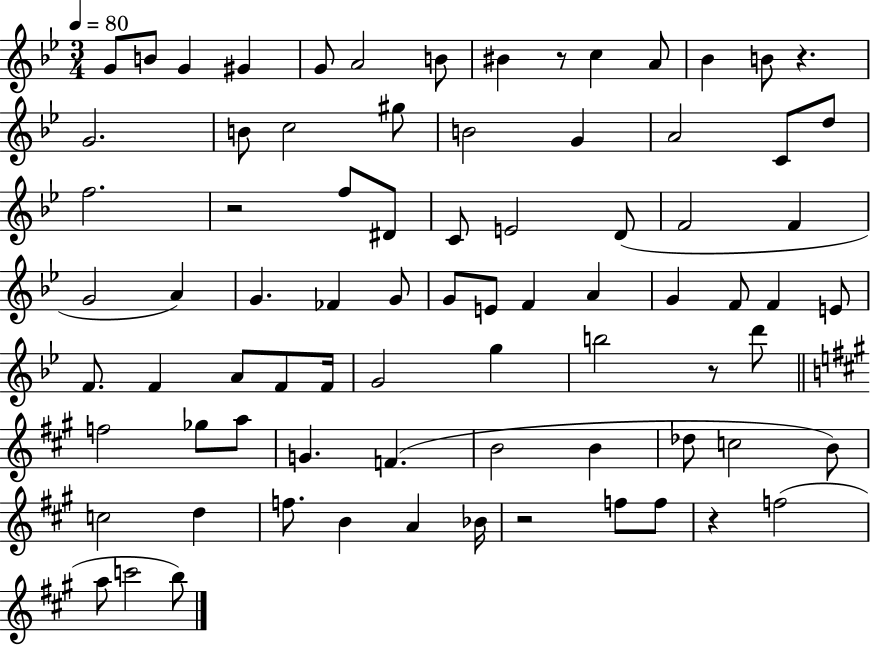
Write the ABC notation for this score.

X:1
T:
M:3/4
L:1/8
Q:1/4=80
K:Bb
G =B G2 ^G2 | G A4 =B | ^B2 z c2 A | B2 =B z3 |
G6 | =B c4 ^g | =B4 G2 | A4 C d |
f6 | z4 f ^D | C =E4 (D | F4 F2 |
G4 A2) | G3 _F2 G | G =E F2 A2 | G2 F F2 =E |
F3/2 F2 A F F/2 | G4 g2 | =b4 z d' ||
K:A
=f4 _g a | =G3 (=F3 | B4 B2 | _d =c4 B) |
=c4 d2 | =f3/2 B2 A2 _B/2 | z4 =f =f | z2 (=f4 |
a =c'4 b) |]